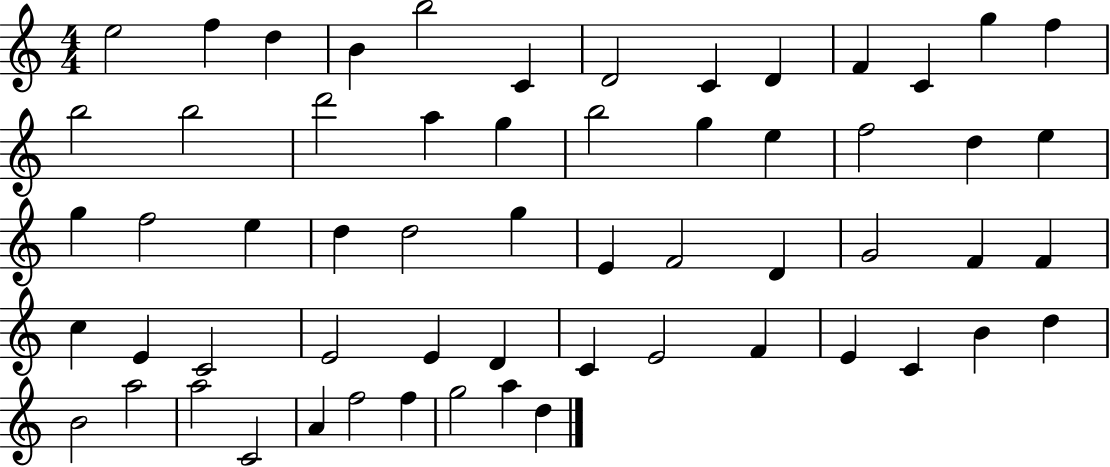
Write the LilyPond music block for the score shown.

{
  \clef treble
  \numericTimeSignature
  \time 4/4
  \key c \major
  e''2 f''4 d''4 | b'4 b''2 c'4 | d'2 c'4 d'4 | f'4 c'4 g''4 f''4 | \break b''2 b''2 | d'''2 a''4 g''4 | b''2 g''4 e''4 | f''2 d''4 e''4 | \break g''4 f''2 e''4 | d''4 d''2 g''4 | e'4 f'2 d'4 | g'2 f'4 f'4 | \break c''4 e'4 c'2 | e'2 e'4 d'4 | c'4 e'2 f'4 | e'4 c'4 b'4 d''4 | \break b'2 a''2 | a''2 c'2 | a'4 f''2 f''4 | g''2 a''4 d''4 | \break \bar "|."
}